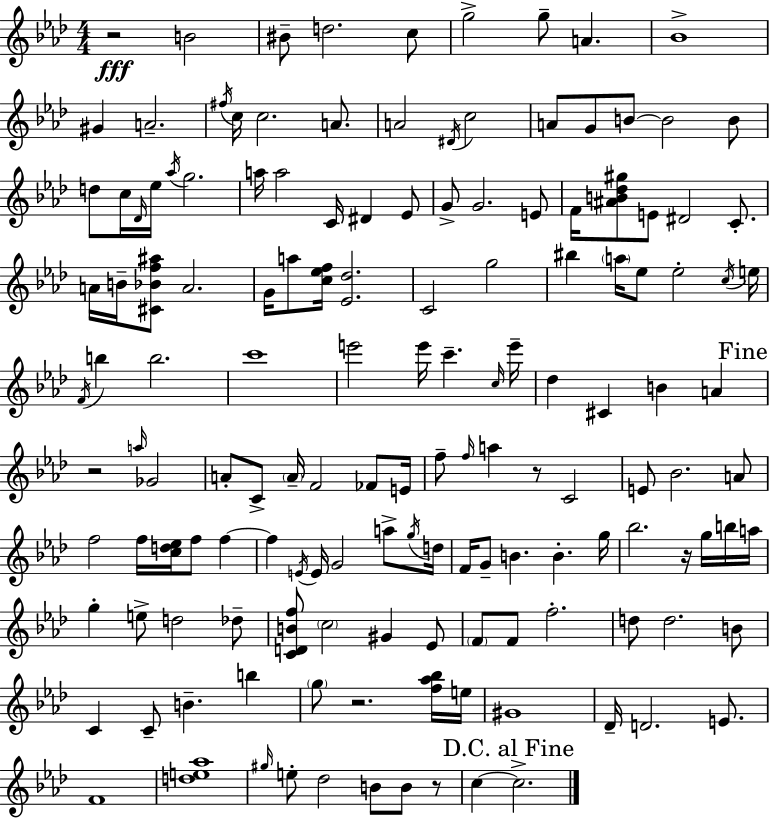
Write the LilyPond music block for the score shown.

{
  \clef treble
  \numericTimeSignature
  \time 4/4
  \key aes \major
  r2\fff b'2 | bis'8-- d''2. c''8 | g''2-> g''8-- a'4. | bes'1-> | \break gis'4 a'2.-- | \acciaccatura { fis''16 } c''16 c''2. a'8. | a'2 \acciaccatura { dis'16 } c''2 | a'8 g'8 b'8~ b'2 b'8 | \break d''8 c''16 \grace { des'16 } ees''16 \acciaccatura { aes''16 } g''2. | a''16 a''2 c'16 dis'4 ees'8 | g'8-> g'2. e'8 | f'16 <ais' b' des'' gis''>8 e'8 dis'2 c'8.-. | \break a'16 b'16-- <cis' bes' f'' ais''>8 a'2. | g'16 a''8 <c'' ees'' f''>16 <ees' des''>2. | c'2 g''2 | bis''4 \parenthesize a''16 ees''8 ees''2-. \acciaccatura { c''16 } e''16 | \break \acciaccatura { f'16 } b''4 b''2. | c'''1 | e'''2 e'''16 c'''4.-- \grace { c''16 } e'''16-- | des''4 cis'4 b'4 a'4 | \break \once \override Score.RehearsalMark.break-visibility = #begin-of-line-invisible \once \override Score.RehearsalMark.self-alignment-X = #RIGHT \mark "Fine" r2 \grace { a''16 } ges'2 | a'8-. c'8-> \parenthesize a'16-- f'2 fes'8 e'16 | f''8-- \grace { f''16 } a''4 r8 c'2 | e'8 bes'2. a'8 | \break f''2 f''16 <c'' d'' ees''>16 f''8 f''4~ | f''4 \acciaccatura { e'16 } e'16 g'2 a''8-> \acciaccatura { g''16 } d''16 | f'16 g'8-- b'4. b'4.-. g''16 | bes''2. r16 g''16 b''16 a''16 | \break g''4-. e''8-> d''2 des''8-- | <c' d' b' f''>8 \parenthesize c''2 gis'4 ees'8 | \parenthesize f'8 f'8 f''2.-. | d''8 d''2. b'8 | \break c'4 c'8-- b'4.-- b''4 | \parenthesize g''8 r2. <f'' aes'' bes''>16 e''16 | gis'1 | des'16-- d'2. e'8. | \break f'1 | <d'' e'' aes''>1 | \grace { gis''16 } e''8-. des''2 b'8 b'8 r8 | c''4~ c''2.-> | \break \once \override Score.RehearsalMark.break-visibility = #begin-of-line-invisible \once \override Score.RehearsalMark.self-alignment-X = #RIGHT \mark "D.C. al Fine" \bar "|."
}